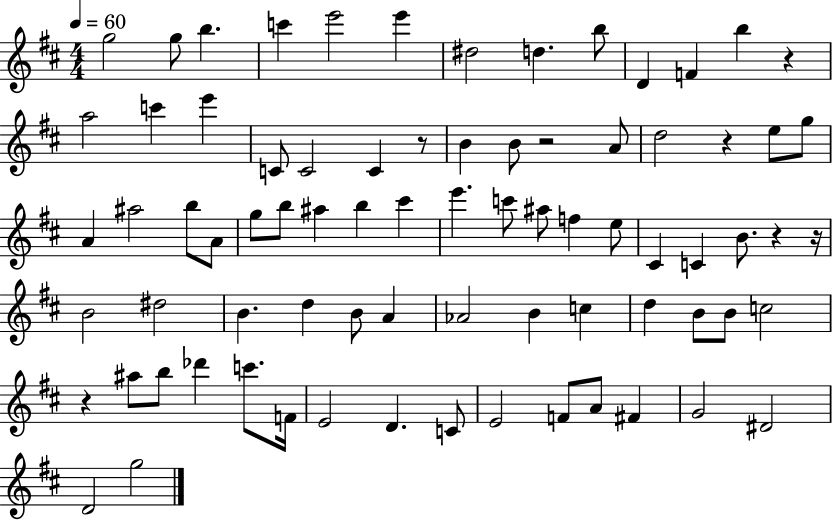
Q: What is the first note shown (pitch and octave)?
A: G5